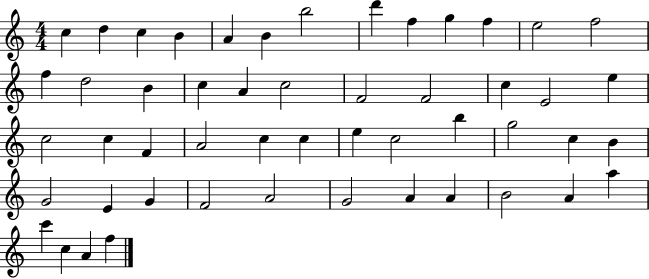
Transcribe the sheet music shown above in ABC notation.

X:1
T:
M:4/4
L:1/8
K:C
c2 d2 c2 B2 | A2 B2 b4 | d'2 f2 g2 f2 | e4 f4 |
f2 d4 B2 | c2 A2 c4 | F4 F4 | c2 E4 e2 |
c4 c2 F2 | A4 c2 c2 | e2 c4 b2 | g4 c2 B2 |
G4 E2 G2 | F4 A4 | G4 A2 A2 | B4 A2 a2 |
c'2 c2 A2 f2 |]